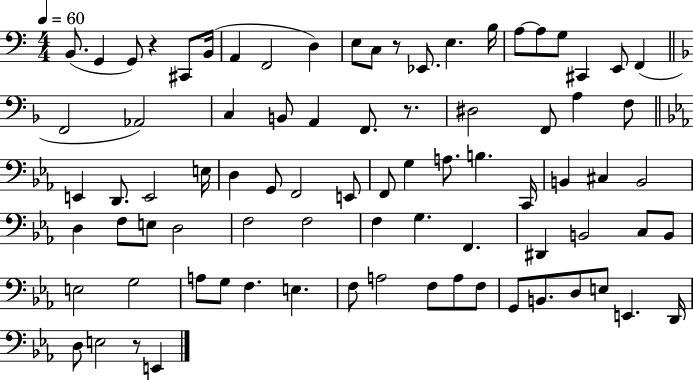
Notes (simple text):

B2/e. G2/q G2/e R/q C#2/e B2/s A2/q F2/h D3/q E3/e C3/e R/e Eb2/e. E3/q. B3/s A3/e A3/e G3/e C#2/q E2/e F2/q F2/h Ab2/h C3/q B2/e A2/q F2/e. R/e. D#3/h F2/e A3/q F3/e E2/q D2/e. E2/h E3/s D3/q G2/e F2/h E2/e F2/e G3/q A3/e. B3/q. C2/s B2/q C#3/q B2/h D3/q F3/e E3/e D3/h F3/h F3/h F3/q G3/q. F2/q. D#2/q B2/h C3/e B2/e E3/h G3/h A3/e G3/e F3/q. E3/q. F3/e A3/h F3/e A3/e F3/e G2/e B2/e. D3/e E3/e E2/q. D2/s D3/e E3/h R/e E2/q